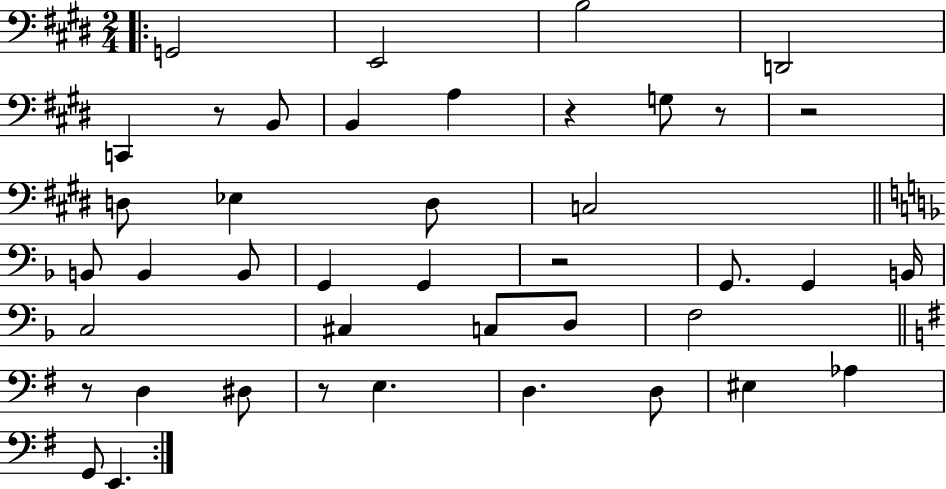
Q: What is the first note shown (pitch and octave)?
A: G2